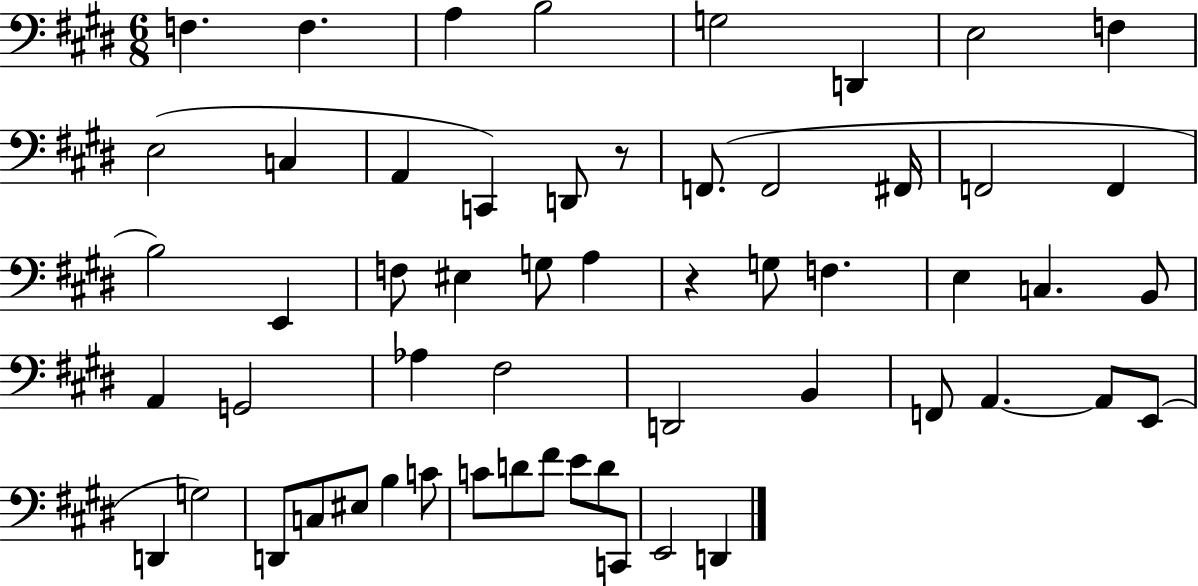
F3/q. F3/q. A3/q B3/h G3/h D2/q E3/h F3/q E3/h C3/q A2/q C2/q D2/e R/e F2/e. F2/h F#2/s F2/h F2/q B3/h E2/q F3/e E#3/q G3/e A3/q R/q G3/e F3/q. E3/q C3/q. B2/e A2/q G2/h Ab3/q F#3/h D2/h B2/q F2/e A2/q. A2/e E2/e D2/q G3/h D2/e C3/e E#3/e B3/q C4/e C4/e D4/e F#4/e E4/e D4/e C2/e E2/h D2/q